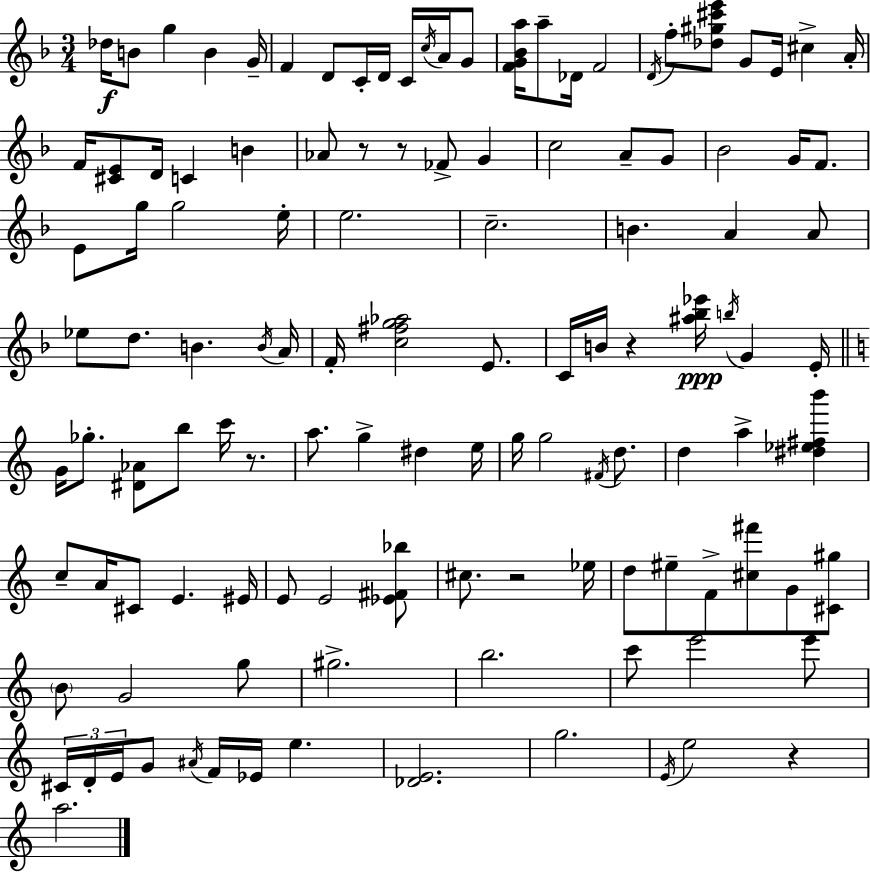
Db5/s B4/e G5/q B4/q G4/s F4/q D4/e C4/s D4/s C4/s {C5/s} A4/s G4/e [F4,G4,Bb4,A5]/s A5/e Db4/s F4/h {D4/s} F5/e [Db5,G#5,C#6,E6]/e G4/e E4/s C#5/q A4/s F4/s [C#4,E4]/e D4/s C4/q B4/q Ab4/e R/e R/e Fb4/e G4/q C5/h A4/e G4/e Bb4/h G4/s F4/e. E4/e G5/s G5/h E5/s E5/h. C5/h. B4/q. A4/q A4/e Eb5/e D5/e. B4/q. {B4/s} A4/s F4/s [C5,F#5,G5,Ab5]/h E4/e. C4/s B4/s R/q [A#5,Bb5,Eb6]/s {B5/s} G4/q E4/s G4/s Gb5/e. [D#4,Ab4]/e B5/e C6/s R/e. A5/e. G5/q D#5/q E5/s G5/s G5/h {F#4/s} D5/e. D5/q A5/q [D#5,Eb5,F#5,B6]/q C5/e A4/s C#4/e E4/q. E#4/s E4/e E4/h [Eb4,F#4,Bb5]/e C#5/e. R/h Eb5/s D5/e E#5/e F4/e [C#5,F#6]/e G4/e [C#4,G#5]/e B4/e G4/h G5/e G#5/h. B5/h. C6/e E6/h E6/e 3(C#4/s D4/s E4/s) G4/e {A#4/s} F4/s Eb4/s E5/q. [Db4,E4]/h. G5/h. {E4/s} E5/h R/q A5/h.